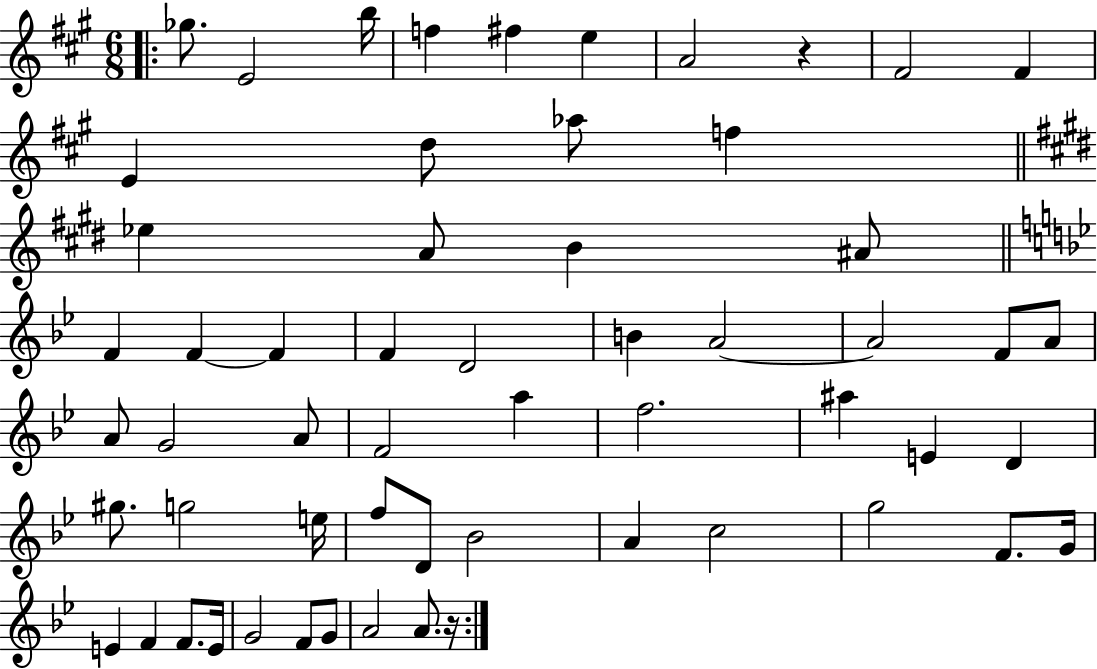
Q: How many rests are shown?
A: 2